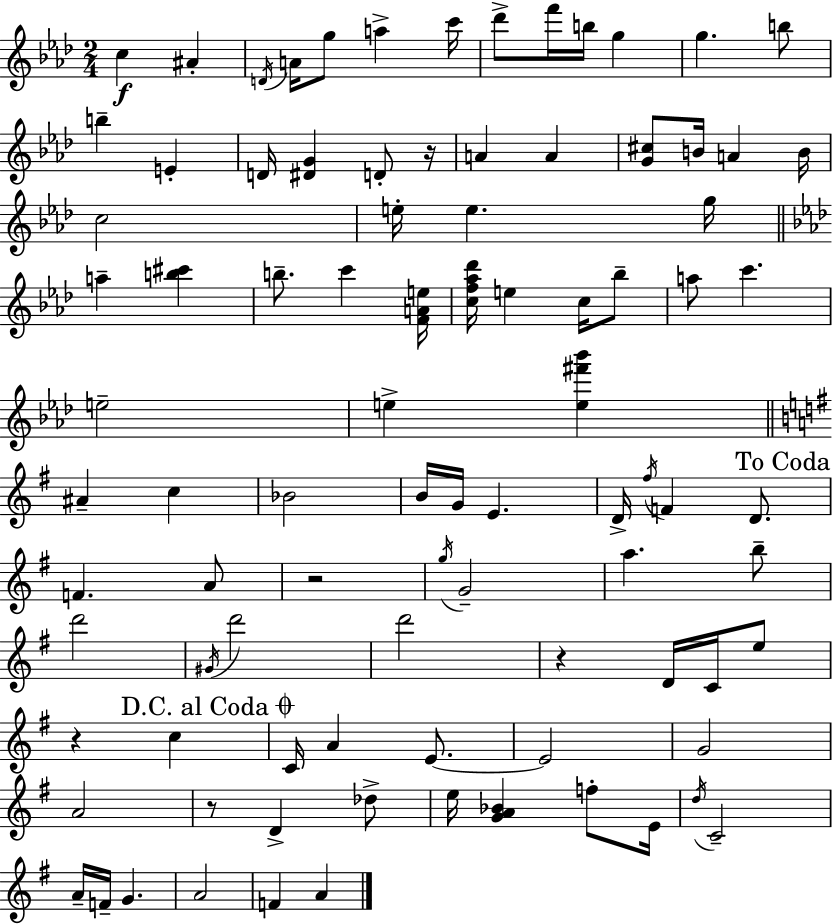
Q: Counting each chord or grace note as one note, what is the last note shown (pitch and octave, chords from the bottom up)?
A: A4